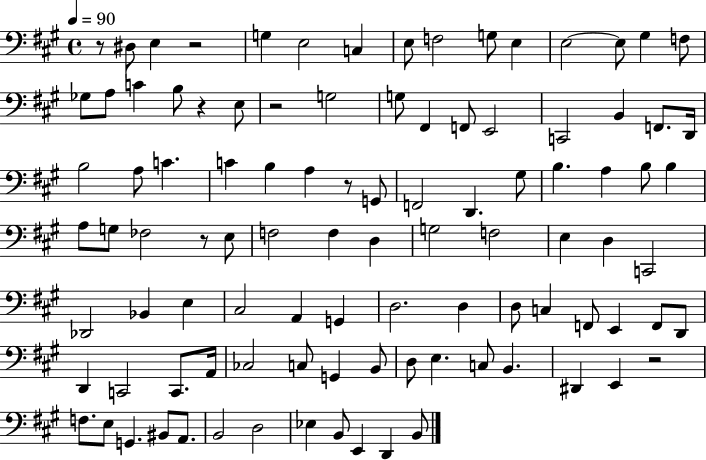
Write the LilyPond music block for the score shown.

{
  \clef bass
  \time 4/4
  \defaultTimeSignature
  \key a \major
  \tempo 4 = 90
  r8 dis8 e4 r2 | g4 e2 c4 | e8 f2 g8 e4 | e2~ e8 gis4 f8 | \break ges8 a8 c'4 b8 r4 e8 | r2 g2 | g8 fis,4 f,8 e,2 | c,2 b,4 f,8. d,16 | \break b2 a8 c'4. | c'4 b4 a4 r8 g,8 | f,2 d,4. gis8 | b4. a4 b8 b4 | \break a8 g8 fes2 r8 e8 | f2 f4 d4 | g2 f2 | e4 d4 c,2 | \break des,2 bes,4 e4 | cis2 a,4 g,4 | d2. d4 | d8 c4 f,8 e,4 f,8 d,8 | \break d,4 c,2 c,8. a,16 | ces2 c8 g,4 b,8 | d8 e4. c8 b,4. | dis,4 e,4 r2 | \break f8. e8 g,4. bis,8 a,8. | b,2 d2 | ees4 b,8 e,4 d,4 b,8 | \bar "|."
}